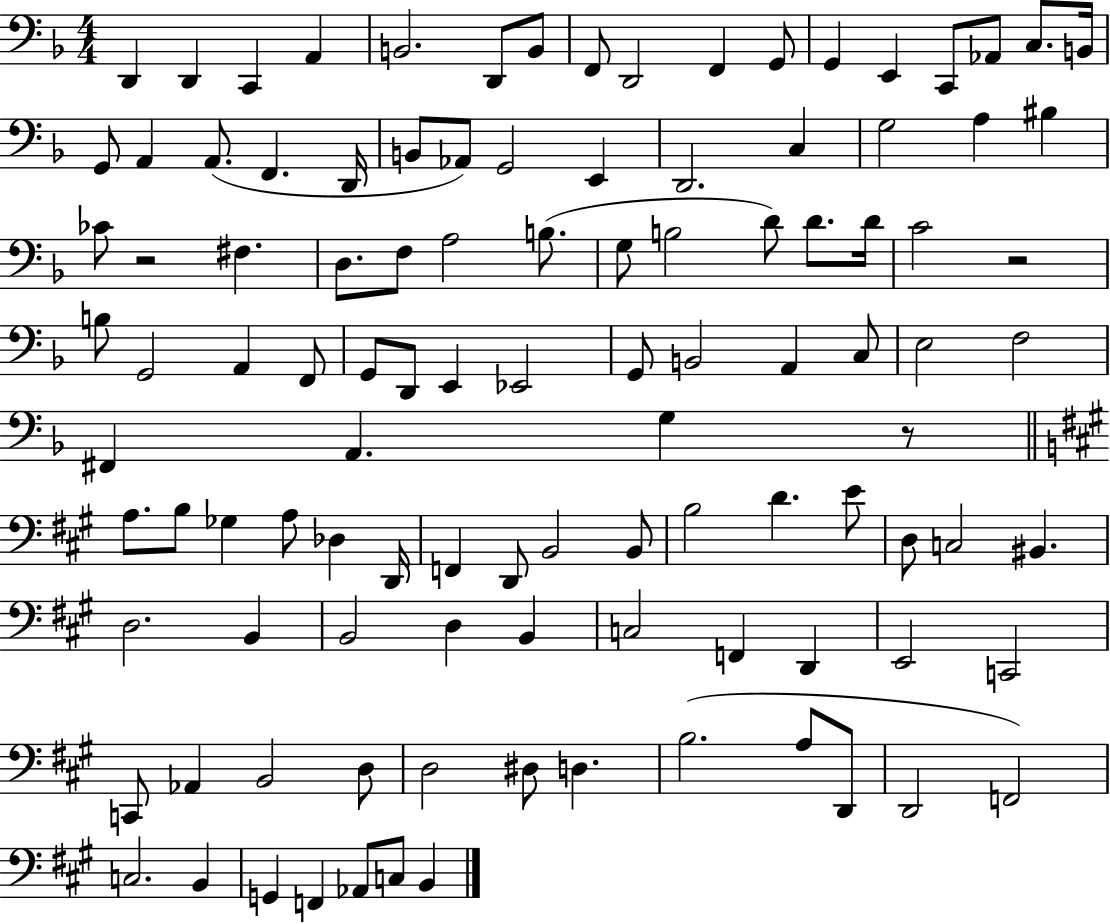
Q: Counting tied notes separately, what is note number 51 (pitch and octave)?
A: Eb2